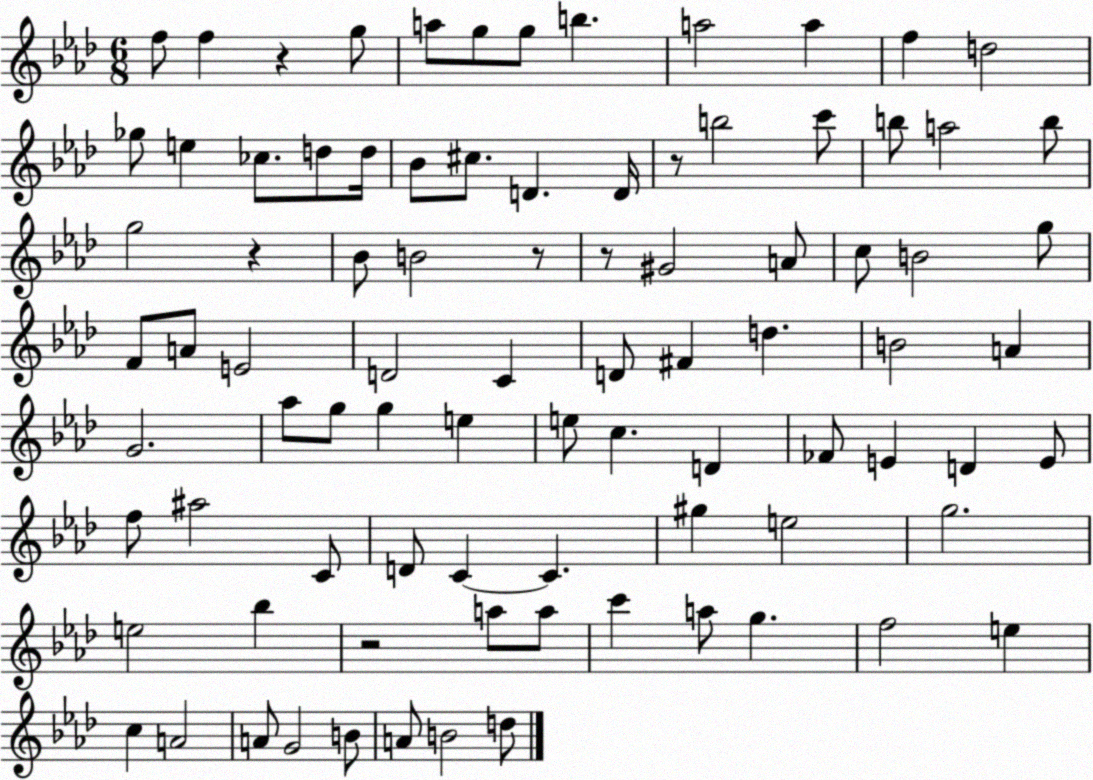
X:1
T:
M:6/8
L:1/8
K:Ab
f f2 z2 g | =a g g =b3 | =a4 =a2 | f2 =d4 |
_g =e2 _c3/2 =d =d/2 | B ^c3/2 =D3 =D/2 | z =b4 c' | =b =a4 =b |
g4 z2 | B =B4 z | z ^G4 =A | c =B4 g |
F =A =E4 | =D4 C2 | =D ^F2 =d3 | =B4 =A2 |
G6 | a g g2 =e2 | =e c3 =D2 | _F =E2 =D2 =E |
f ^a4 C | =D C2- C3 | ^g2 =e4 | g6 |
=e4 b2 | z4 =a =a | c'2 =a g3 | f4 =e2 |
c2 =A4 | =A G4 =B | =A =B4 =d |]